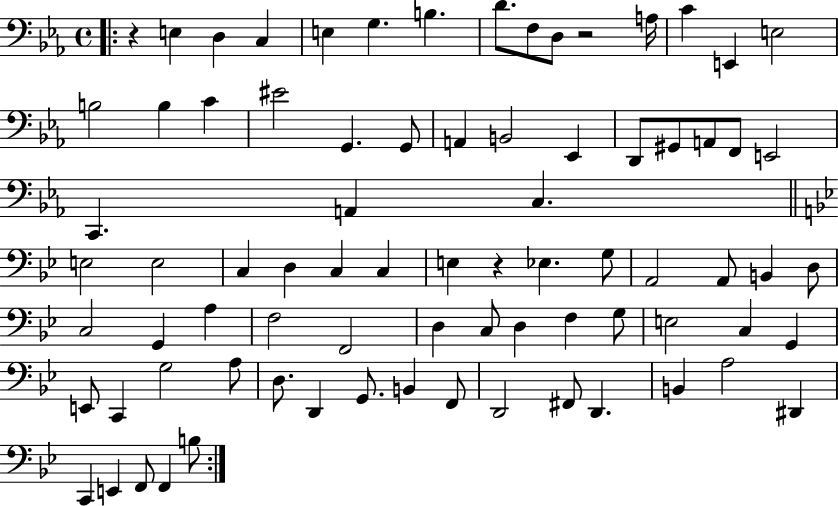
R/q E3/q D3/q C3/q E3/q G3/q. B3/q. D4/e. F3/e D3/e R/h A3/s C4/q E2/q E3/h B3/h B3/q C4/q E#4/h G2/q. G2/e A2/q B2/h Eb2/q D2/e G#2/e A2/e F2/e E2/h C2/q. A2/q C3/q. E3/h E3/h C3/q D3/q C3/q C3/q E3/q R/q Eb3/q. G3/e A2/h A2/e B2/q D3/e C3/h G2/q A3/q F3/h F2/h D3/q C3/e D3/q F3/q G3/e E3/h C3/q G2/q E2/e C2/q G3/h A3/e D3/e. D2/q G2/e. B2/q F2/e D2/h F#2/e D2/q. B2/q A3/h D#2/q C2/q E2/q F2/e F2/q B3/e